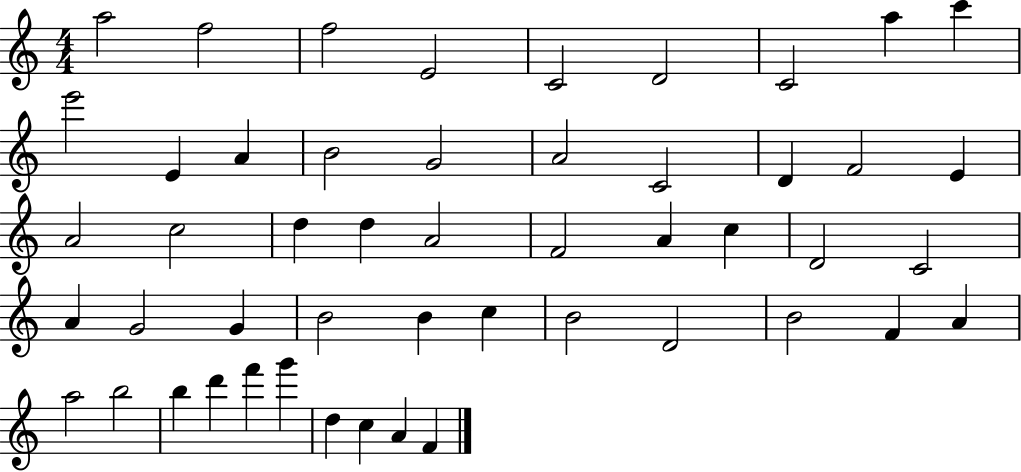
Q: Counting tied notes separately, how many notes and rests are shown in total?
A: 50